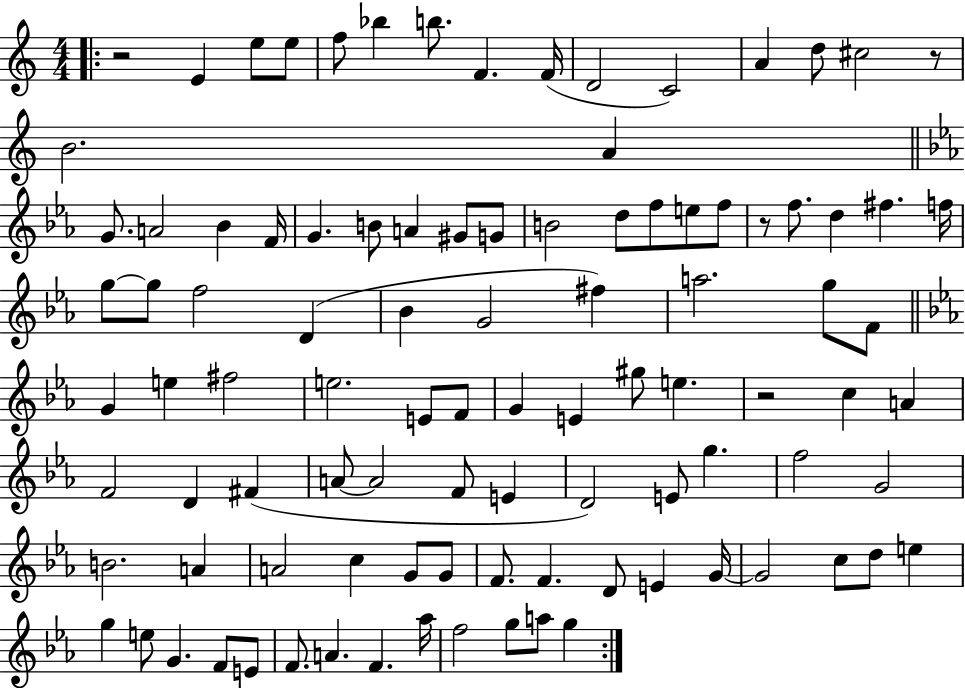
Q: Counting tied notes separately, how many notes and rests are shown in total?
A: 99